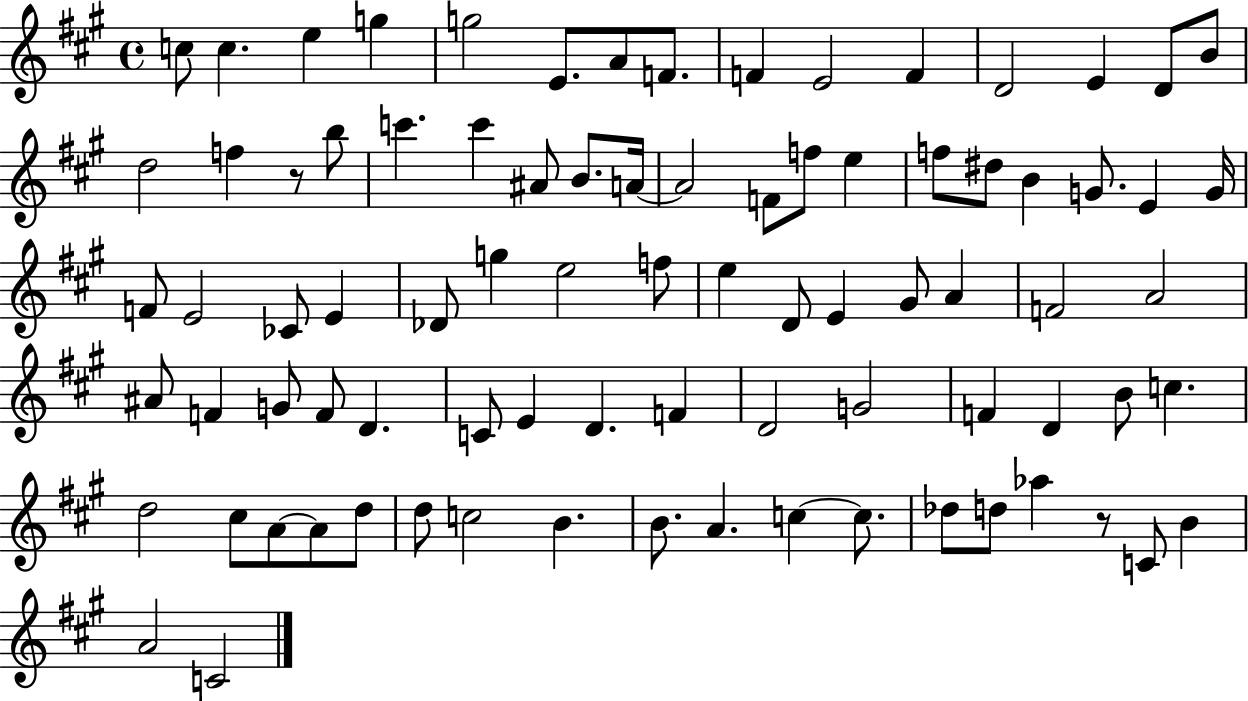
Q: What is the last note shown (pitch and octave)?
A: C4